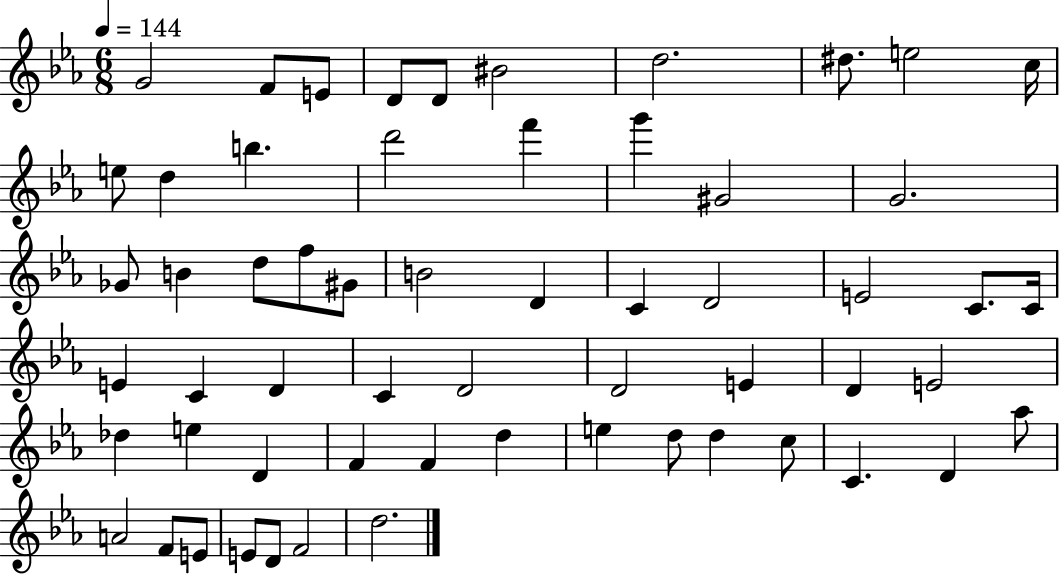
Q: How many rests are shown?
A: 0